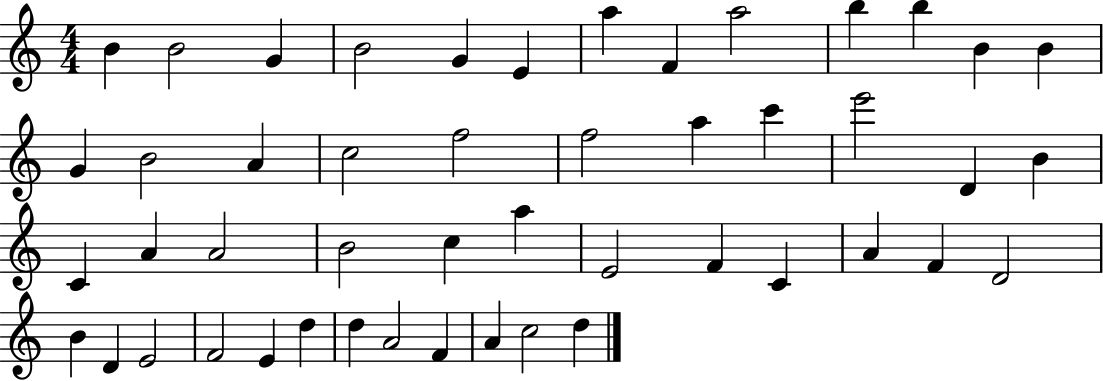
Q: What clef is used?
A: treble